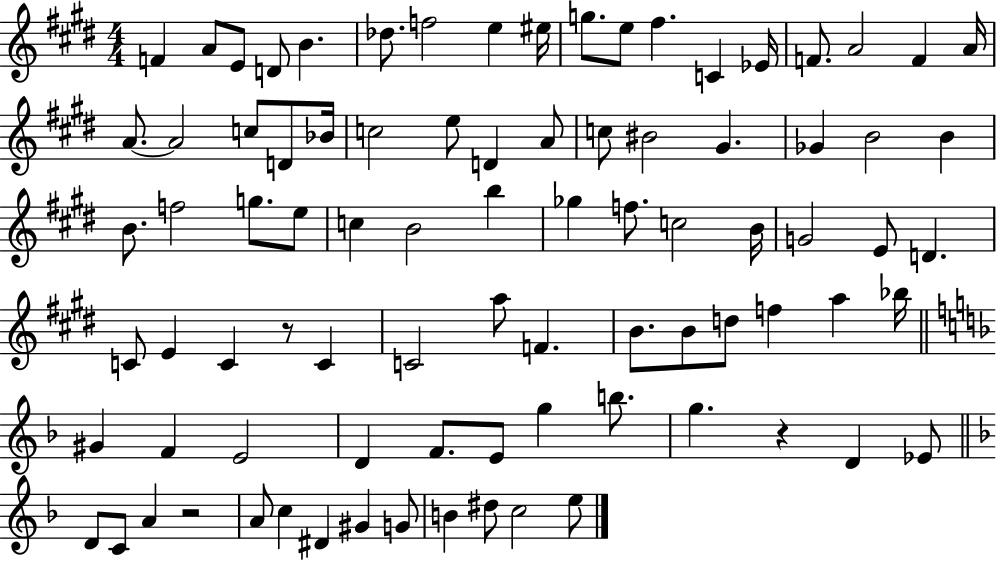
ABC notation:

X:1
T:
M:4/4
L:1/8
K:E
=F2 A E =D B3 | _d3/2 =f4 e2 ^e/2 | =g3/2 e f3 =C2 _E/2 | =F3/2 A4 =F2 A/2 |
A3/2- A4 =c =D _B/2 | =c4 e =D2 A | =c ^B4 G3 | _G2 B4 B2 |
B3/2 =f4 =g3/2 e | =c2 B4 b2 | _g2 =f3/2 =c4 B/2 | =G4 E =D3 |
=C E2 =C2 z =C2 | =C4 a =F3 | B3/2 B =d =f2 a2 _b/2 ||
K:Dm
^G2 F2 E4 | D2 F3/2 E g2 =b3/2 | g3 z2 D2 _E ||
K:Dm
D C A2 z4 | A c2 ^D2 ^G2 =G | =B2 ^d c4 e |]